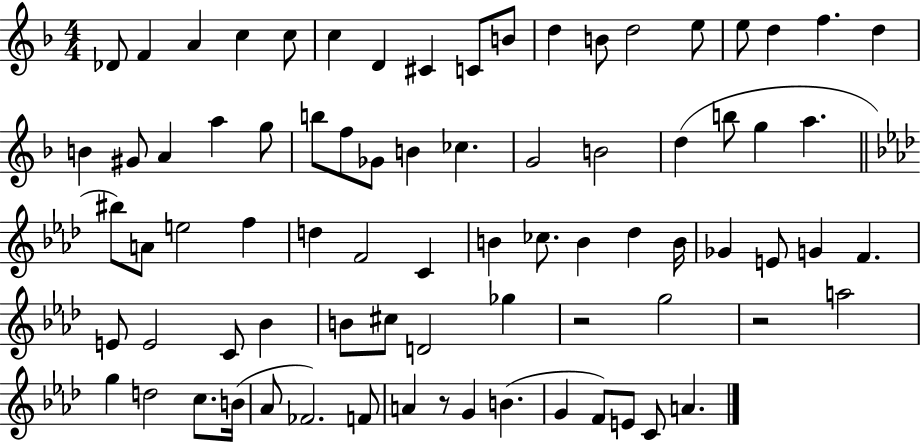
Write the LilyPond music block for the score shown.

{
  \clef treble
  \numericTimeSignature
  \time 4/4
  \key f \major
  des'8 f'4 a'4 c''4 c''8 | c''4 d'4 cis'4 c'8 b'8 | d''4 b'8 d''2 e''8 | e''8 d''4 f''4. d''4 | \break b'4 gis'8 a'4 a''4 g''8 | b''8 f''8 ges'8 b'4 ces''4. | g'2 b'2 | d''4( b''8 g''4 a''4. | \break \bar "||" \break \key f \minor bis''8) a'8 e''2 f''4 | d''4 f'2 c'4 | b'4 ces''8. b'4 des''4 b'16 | ges'4 e'8 g'4 f'4. | \break e'8 e'2 c'8 bes'4 | b'8 cis''8 d'2 ges''4 | r2 g''2 | r2 a''2 | \break g''4 d''2 c''8. b'16( | aes'8 fes'2.) f'8 | a'4 r8 g'4 b'4.( | g'4 f'8) e'8 c'8 a'4. | \break \bar "|."
}